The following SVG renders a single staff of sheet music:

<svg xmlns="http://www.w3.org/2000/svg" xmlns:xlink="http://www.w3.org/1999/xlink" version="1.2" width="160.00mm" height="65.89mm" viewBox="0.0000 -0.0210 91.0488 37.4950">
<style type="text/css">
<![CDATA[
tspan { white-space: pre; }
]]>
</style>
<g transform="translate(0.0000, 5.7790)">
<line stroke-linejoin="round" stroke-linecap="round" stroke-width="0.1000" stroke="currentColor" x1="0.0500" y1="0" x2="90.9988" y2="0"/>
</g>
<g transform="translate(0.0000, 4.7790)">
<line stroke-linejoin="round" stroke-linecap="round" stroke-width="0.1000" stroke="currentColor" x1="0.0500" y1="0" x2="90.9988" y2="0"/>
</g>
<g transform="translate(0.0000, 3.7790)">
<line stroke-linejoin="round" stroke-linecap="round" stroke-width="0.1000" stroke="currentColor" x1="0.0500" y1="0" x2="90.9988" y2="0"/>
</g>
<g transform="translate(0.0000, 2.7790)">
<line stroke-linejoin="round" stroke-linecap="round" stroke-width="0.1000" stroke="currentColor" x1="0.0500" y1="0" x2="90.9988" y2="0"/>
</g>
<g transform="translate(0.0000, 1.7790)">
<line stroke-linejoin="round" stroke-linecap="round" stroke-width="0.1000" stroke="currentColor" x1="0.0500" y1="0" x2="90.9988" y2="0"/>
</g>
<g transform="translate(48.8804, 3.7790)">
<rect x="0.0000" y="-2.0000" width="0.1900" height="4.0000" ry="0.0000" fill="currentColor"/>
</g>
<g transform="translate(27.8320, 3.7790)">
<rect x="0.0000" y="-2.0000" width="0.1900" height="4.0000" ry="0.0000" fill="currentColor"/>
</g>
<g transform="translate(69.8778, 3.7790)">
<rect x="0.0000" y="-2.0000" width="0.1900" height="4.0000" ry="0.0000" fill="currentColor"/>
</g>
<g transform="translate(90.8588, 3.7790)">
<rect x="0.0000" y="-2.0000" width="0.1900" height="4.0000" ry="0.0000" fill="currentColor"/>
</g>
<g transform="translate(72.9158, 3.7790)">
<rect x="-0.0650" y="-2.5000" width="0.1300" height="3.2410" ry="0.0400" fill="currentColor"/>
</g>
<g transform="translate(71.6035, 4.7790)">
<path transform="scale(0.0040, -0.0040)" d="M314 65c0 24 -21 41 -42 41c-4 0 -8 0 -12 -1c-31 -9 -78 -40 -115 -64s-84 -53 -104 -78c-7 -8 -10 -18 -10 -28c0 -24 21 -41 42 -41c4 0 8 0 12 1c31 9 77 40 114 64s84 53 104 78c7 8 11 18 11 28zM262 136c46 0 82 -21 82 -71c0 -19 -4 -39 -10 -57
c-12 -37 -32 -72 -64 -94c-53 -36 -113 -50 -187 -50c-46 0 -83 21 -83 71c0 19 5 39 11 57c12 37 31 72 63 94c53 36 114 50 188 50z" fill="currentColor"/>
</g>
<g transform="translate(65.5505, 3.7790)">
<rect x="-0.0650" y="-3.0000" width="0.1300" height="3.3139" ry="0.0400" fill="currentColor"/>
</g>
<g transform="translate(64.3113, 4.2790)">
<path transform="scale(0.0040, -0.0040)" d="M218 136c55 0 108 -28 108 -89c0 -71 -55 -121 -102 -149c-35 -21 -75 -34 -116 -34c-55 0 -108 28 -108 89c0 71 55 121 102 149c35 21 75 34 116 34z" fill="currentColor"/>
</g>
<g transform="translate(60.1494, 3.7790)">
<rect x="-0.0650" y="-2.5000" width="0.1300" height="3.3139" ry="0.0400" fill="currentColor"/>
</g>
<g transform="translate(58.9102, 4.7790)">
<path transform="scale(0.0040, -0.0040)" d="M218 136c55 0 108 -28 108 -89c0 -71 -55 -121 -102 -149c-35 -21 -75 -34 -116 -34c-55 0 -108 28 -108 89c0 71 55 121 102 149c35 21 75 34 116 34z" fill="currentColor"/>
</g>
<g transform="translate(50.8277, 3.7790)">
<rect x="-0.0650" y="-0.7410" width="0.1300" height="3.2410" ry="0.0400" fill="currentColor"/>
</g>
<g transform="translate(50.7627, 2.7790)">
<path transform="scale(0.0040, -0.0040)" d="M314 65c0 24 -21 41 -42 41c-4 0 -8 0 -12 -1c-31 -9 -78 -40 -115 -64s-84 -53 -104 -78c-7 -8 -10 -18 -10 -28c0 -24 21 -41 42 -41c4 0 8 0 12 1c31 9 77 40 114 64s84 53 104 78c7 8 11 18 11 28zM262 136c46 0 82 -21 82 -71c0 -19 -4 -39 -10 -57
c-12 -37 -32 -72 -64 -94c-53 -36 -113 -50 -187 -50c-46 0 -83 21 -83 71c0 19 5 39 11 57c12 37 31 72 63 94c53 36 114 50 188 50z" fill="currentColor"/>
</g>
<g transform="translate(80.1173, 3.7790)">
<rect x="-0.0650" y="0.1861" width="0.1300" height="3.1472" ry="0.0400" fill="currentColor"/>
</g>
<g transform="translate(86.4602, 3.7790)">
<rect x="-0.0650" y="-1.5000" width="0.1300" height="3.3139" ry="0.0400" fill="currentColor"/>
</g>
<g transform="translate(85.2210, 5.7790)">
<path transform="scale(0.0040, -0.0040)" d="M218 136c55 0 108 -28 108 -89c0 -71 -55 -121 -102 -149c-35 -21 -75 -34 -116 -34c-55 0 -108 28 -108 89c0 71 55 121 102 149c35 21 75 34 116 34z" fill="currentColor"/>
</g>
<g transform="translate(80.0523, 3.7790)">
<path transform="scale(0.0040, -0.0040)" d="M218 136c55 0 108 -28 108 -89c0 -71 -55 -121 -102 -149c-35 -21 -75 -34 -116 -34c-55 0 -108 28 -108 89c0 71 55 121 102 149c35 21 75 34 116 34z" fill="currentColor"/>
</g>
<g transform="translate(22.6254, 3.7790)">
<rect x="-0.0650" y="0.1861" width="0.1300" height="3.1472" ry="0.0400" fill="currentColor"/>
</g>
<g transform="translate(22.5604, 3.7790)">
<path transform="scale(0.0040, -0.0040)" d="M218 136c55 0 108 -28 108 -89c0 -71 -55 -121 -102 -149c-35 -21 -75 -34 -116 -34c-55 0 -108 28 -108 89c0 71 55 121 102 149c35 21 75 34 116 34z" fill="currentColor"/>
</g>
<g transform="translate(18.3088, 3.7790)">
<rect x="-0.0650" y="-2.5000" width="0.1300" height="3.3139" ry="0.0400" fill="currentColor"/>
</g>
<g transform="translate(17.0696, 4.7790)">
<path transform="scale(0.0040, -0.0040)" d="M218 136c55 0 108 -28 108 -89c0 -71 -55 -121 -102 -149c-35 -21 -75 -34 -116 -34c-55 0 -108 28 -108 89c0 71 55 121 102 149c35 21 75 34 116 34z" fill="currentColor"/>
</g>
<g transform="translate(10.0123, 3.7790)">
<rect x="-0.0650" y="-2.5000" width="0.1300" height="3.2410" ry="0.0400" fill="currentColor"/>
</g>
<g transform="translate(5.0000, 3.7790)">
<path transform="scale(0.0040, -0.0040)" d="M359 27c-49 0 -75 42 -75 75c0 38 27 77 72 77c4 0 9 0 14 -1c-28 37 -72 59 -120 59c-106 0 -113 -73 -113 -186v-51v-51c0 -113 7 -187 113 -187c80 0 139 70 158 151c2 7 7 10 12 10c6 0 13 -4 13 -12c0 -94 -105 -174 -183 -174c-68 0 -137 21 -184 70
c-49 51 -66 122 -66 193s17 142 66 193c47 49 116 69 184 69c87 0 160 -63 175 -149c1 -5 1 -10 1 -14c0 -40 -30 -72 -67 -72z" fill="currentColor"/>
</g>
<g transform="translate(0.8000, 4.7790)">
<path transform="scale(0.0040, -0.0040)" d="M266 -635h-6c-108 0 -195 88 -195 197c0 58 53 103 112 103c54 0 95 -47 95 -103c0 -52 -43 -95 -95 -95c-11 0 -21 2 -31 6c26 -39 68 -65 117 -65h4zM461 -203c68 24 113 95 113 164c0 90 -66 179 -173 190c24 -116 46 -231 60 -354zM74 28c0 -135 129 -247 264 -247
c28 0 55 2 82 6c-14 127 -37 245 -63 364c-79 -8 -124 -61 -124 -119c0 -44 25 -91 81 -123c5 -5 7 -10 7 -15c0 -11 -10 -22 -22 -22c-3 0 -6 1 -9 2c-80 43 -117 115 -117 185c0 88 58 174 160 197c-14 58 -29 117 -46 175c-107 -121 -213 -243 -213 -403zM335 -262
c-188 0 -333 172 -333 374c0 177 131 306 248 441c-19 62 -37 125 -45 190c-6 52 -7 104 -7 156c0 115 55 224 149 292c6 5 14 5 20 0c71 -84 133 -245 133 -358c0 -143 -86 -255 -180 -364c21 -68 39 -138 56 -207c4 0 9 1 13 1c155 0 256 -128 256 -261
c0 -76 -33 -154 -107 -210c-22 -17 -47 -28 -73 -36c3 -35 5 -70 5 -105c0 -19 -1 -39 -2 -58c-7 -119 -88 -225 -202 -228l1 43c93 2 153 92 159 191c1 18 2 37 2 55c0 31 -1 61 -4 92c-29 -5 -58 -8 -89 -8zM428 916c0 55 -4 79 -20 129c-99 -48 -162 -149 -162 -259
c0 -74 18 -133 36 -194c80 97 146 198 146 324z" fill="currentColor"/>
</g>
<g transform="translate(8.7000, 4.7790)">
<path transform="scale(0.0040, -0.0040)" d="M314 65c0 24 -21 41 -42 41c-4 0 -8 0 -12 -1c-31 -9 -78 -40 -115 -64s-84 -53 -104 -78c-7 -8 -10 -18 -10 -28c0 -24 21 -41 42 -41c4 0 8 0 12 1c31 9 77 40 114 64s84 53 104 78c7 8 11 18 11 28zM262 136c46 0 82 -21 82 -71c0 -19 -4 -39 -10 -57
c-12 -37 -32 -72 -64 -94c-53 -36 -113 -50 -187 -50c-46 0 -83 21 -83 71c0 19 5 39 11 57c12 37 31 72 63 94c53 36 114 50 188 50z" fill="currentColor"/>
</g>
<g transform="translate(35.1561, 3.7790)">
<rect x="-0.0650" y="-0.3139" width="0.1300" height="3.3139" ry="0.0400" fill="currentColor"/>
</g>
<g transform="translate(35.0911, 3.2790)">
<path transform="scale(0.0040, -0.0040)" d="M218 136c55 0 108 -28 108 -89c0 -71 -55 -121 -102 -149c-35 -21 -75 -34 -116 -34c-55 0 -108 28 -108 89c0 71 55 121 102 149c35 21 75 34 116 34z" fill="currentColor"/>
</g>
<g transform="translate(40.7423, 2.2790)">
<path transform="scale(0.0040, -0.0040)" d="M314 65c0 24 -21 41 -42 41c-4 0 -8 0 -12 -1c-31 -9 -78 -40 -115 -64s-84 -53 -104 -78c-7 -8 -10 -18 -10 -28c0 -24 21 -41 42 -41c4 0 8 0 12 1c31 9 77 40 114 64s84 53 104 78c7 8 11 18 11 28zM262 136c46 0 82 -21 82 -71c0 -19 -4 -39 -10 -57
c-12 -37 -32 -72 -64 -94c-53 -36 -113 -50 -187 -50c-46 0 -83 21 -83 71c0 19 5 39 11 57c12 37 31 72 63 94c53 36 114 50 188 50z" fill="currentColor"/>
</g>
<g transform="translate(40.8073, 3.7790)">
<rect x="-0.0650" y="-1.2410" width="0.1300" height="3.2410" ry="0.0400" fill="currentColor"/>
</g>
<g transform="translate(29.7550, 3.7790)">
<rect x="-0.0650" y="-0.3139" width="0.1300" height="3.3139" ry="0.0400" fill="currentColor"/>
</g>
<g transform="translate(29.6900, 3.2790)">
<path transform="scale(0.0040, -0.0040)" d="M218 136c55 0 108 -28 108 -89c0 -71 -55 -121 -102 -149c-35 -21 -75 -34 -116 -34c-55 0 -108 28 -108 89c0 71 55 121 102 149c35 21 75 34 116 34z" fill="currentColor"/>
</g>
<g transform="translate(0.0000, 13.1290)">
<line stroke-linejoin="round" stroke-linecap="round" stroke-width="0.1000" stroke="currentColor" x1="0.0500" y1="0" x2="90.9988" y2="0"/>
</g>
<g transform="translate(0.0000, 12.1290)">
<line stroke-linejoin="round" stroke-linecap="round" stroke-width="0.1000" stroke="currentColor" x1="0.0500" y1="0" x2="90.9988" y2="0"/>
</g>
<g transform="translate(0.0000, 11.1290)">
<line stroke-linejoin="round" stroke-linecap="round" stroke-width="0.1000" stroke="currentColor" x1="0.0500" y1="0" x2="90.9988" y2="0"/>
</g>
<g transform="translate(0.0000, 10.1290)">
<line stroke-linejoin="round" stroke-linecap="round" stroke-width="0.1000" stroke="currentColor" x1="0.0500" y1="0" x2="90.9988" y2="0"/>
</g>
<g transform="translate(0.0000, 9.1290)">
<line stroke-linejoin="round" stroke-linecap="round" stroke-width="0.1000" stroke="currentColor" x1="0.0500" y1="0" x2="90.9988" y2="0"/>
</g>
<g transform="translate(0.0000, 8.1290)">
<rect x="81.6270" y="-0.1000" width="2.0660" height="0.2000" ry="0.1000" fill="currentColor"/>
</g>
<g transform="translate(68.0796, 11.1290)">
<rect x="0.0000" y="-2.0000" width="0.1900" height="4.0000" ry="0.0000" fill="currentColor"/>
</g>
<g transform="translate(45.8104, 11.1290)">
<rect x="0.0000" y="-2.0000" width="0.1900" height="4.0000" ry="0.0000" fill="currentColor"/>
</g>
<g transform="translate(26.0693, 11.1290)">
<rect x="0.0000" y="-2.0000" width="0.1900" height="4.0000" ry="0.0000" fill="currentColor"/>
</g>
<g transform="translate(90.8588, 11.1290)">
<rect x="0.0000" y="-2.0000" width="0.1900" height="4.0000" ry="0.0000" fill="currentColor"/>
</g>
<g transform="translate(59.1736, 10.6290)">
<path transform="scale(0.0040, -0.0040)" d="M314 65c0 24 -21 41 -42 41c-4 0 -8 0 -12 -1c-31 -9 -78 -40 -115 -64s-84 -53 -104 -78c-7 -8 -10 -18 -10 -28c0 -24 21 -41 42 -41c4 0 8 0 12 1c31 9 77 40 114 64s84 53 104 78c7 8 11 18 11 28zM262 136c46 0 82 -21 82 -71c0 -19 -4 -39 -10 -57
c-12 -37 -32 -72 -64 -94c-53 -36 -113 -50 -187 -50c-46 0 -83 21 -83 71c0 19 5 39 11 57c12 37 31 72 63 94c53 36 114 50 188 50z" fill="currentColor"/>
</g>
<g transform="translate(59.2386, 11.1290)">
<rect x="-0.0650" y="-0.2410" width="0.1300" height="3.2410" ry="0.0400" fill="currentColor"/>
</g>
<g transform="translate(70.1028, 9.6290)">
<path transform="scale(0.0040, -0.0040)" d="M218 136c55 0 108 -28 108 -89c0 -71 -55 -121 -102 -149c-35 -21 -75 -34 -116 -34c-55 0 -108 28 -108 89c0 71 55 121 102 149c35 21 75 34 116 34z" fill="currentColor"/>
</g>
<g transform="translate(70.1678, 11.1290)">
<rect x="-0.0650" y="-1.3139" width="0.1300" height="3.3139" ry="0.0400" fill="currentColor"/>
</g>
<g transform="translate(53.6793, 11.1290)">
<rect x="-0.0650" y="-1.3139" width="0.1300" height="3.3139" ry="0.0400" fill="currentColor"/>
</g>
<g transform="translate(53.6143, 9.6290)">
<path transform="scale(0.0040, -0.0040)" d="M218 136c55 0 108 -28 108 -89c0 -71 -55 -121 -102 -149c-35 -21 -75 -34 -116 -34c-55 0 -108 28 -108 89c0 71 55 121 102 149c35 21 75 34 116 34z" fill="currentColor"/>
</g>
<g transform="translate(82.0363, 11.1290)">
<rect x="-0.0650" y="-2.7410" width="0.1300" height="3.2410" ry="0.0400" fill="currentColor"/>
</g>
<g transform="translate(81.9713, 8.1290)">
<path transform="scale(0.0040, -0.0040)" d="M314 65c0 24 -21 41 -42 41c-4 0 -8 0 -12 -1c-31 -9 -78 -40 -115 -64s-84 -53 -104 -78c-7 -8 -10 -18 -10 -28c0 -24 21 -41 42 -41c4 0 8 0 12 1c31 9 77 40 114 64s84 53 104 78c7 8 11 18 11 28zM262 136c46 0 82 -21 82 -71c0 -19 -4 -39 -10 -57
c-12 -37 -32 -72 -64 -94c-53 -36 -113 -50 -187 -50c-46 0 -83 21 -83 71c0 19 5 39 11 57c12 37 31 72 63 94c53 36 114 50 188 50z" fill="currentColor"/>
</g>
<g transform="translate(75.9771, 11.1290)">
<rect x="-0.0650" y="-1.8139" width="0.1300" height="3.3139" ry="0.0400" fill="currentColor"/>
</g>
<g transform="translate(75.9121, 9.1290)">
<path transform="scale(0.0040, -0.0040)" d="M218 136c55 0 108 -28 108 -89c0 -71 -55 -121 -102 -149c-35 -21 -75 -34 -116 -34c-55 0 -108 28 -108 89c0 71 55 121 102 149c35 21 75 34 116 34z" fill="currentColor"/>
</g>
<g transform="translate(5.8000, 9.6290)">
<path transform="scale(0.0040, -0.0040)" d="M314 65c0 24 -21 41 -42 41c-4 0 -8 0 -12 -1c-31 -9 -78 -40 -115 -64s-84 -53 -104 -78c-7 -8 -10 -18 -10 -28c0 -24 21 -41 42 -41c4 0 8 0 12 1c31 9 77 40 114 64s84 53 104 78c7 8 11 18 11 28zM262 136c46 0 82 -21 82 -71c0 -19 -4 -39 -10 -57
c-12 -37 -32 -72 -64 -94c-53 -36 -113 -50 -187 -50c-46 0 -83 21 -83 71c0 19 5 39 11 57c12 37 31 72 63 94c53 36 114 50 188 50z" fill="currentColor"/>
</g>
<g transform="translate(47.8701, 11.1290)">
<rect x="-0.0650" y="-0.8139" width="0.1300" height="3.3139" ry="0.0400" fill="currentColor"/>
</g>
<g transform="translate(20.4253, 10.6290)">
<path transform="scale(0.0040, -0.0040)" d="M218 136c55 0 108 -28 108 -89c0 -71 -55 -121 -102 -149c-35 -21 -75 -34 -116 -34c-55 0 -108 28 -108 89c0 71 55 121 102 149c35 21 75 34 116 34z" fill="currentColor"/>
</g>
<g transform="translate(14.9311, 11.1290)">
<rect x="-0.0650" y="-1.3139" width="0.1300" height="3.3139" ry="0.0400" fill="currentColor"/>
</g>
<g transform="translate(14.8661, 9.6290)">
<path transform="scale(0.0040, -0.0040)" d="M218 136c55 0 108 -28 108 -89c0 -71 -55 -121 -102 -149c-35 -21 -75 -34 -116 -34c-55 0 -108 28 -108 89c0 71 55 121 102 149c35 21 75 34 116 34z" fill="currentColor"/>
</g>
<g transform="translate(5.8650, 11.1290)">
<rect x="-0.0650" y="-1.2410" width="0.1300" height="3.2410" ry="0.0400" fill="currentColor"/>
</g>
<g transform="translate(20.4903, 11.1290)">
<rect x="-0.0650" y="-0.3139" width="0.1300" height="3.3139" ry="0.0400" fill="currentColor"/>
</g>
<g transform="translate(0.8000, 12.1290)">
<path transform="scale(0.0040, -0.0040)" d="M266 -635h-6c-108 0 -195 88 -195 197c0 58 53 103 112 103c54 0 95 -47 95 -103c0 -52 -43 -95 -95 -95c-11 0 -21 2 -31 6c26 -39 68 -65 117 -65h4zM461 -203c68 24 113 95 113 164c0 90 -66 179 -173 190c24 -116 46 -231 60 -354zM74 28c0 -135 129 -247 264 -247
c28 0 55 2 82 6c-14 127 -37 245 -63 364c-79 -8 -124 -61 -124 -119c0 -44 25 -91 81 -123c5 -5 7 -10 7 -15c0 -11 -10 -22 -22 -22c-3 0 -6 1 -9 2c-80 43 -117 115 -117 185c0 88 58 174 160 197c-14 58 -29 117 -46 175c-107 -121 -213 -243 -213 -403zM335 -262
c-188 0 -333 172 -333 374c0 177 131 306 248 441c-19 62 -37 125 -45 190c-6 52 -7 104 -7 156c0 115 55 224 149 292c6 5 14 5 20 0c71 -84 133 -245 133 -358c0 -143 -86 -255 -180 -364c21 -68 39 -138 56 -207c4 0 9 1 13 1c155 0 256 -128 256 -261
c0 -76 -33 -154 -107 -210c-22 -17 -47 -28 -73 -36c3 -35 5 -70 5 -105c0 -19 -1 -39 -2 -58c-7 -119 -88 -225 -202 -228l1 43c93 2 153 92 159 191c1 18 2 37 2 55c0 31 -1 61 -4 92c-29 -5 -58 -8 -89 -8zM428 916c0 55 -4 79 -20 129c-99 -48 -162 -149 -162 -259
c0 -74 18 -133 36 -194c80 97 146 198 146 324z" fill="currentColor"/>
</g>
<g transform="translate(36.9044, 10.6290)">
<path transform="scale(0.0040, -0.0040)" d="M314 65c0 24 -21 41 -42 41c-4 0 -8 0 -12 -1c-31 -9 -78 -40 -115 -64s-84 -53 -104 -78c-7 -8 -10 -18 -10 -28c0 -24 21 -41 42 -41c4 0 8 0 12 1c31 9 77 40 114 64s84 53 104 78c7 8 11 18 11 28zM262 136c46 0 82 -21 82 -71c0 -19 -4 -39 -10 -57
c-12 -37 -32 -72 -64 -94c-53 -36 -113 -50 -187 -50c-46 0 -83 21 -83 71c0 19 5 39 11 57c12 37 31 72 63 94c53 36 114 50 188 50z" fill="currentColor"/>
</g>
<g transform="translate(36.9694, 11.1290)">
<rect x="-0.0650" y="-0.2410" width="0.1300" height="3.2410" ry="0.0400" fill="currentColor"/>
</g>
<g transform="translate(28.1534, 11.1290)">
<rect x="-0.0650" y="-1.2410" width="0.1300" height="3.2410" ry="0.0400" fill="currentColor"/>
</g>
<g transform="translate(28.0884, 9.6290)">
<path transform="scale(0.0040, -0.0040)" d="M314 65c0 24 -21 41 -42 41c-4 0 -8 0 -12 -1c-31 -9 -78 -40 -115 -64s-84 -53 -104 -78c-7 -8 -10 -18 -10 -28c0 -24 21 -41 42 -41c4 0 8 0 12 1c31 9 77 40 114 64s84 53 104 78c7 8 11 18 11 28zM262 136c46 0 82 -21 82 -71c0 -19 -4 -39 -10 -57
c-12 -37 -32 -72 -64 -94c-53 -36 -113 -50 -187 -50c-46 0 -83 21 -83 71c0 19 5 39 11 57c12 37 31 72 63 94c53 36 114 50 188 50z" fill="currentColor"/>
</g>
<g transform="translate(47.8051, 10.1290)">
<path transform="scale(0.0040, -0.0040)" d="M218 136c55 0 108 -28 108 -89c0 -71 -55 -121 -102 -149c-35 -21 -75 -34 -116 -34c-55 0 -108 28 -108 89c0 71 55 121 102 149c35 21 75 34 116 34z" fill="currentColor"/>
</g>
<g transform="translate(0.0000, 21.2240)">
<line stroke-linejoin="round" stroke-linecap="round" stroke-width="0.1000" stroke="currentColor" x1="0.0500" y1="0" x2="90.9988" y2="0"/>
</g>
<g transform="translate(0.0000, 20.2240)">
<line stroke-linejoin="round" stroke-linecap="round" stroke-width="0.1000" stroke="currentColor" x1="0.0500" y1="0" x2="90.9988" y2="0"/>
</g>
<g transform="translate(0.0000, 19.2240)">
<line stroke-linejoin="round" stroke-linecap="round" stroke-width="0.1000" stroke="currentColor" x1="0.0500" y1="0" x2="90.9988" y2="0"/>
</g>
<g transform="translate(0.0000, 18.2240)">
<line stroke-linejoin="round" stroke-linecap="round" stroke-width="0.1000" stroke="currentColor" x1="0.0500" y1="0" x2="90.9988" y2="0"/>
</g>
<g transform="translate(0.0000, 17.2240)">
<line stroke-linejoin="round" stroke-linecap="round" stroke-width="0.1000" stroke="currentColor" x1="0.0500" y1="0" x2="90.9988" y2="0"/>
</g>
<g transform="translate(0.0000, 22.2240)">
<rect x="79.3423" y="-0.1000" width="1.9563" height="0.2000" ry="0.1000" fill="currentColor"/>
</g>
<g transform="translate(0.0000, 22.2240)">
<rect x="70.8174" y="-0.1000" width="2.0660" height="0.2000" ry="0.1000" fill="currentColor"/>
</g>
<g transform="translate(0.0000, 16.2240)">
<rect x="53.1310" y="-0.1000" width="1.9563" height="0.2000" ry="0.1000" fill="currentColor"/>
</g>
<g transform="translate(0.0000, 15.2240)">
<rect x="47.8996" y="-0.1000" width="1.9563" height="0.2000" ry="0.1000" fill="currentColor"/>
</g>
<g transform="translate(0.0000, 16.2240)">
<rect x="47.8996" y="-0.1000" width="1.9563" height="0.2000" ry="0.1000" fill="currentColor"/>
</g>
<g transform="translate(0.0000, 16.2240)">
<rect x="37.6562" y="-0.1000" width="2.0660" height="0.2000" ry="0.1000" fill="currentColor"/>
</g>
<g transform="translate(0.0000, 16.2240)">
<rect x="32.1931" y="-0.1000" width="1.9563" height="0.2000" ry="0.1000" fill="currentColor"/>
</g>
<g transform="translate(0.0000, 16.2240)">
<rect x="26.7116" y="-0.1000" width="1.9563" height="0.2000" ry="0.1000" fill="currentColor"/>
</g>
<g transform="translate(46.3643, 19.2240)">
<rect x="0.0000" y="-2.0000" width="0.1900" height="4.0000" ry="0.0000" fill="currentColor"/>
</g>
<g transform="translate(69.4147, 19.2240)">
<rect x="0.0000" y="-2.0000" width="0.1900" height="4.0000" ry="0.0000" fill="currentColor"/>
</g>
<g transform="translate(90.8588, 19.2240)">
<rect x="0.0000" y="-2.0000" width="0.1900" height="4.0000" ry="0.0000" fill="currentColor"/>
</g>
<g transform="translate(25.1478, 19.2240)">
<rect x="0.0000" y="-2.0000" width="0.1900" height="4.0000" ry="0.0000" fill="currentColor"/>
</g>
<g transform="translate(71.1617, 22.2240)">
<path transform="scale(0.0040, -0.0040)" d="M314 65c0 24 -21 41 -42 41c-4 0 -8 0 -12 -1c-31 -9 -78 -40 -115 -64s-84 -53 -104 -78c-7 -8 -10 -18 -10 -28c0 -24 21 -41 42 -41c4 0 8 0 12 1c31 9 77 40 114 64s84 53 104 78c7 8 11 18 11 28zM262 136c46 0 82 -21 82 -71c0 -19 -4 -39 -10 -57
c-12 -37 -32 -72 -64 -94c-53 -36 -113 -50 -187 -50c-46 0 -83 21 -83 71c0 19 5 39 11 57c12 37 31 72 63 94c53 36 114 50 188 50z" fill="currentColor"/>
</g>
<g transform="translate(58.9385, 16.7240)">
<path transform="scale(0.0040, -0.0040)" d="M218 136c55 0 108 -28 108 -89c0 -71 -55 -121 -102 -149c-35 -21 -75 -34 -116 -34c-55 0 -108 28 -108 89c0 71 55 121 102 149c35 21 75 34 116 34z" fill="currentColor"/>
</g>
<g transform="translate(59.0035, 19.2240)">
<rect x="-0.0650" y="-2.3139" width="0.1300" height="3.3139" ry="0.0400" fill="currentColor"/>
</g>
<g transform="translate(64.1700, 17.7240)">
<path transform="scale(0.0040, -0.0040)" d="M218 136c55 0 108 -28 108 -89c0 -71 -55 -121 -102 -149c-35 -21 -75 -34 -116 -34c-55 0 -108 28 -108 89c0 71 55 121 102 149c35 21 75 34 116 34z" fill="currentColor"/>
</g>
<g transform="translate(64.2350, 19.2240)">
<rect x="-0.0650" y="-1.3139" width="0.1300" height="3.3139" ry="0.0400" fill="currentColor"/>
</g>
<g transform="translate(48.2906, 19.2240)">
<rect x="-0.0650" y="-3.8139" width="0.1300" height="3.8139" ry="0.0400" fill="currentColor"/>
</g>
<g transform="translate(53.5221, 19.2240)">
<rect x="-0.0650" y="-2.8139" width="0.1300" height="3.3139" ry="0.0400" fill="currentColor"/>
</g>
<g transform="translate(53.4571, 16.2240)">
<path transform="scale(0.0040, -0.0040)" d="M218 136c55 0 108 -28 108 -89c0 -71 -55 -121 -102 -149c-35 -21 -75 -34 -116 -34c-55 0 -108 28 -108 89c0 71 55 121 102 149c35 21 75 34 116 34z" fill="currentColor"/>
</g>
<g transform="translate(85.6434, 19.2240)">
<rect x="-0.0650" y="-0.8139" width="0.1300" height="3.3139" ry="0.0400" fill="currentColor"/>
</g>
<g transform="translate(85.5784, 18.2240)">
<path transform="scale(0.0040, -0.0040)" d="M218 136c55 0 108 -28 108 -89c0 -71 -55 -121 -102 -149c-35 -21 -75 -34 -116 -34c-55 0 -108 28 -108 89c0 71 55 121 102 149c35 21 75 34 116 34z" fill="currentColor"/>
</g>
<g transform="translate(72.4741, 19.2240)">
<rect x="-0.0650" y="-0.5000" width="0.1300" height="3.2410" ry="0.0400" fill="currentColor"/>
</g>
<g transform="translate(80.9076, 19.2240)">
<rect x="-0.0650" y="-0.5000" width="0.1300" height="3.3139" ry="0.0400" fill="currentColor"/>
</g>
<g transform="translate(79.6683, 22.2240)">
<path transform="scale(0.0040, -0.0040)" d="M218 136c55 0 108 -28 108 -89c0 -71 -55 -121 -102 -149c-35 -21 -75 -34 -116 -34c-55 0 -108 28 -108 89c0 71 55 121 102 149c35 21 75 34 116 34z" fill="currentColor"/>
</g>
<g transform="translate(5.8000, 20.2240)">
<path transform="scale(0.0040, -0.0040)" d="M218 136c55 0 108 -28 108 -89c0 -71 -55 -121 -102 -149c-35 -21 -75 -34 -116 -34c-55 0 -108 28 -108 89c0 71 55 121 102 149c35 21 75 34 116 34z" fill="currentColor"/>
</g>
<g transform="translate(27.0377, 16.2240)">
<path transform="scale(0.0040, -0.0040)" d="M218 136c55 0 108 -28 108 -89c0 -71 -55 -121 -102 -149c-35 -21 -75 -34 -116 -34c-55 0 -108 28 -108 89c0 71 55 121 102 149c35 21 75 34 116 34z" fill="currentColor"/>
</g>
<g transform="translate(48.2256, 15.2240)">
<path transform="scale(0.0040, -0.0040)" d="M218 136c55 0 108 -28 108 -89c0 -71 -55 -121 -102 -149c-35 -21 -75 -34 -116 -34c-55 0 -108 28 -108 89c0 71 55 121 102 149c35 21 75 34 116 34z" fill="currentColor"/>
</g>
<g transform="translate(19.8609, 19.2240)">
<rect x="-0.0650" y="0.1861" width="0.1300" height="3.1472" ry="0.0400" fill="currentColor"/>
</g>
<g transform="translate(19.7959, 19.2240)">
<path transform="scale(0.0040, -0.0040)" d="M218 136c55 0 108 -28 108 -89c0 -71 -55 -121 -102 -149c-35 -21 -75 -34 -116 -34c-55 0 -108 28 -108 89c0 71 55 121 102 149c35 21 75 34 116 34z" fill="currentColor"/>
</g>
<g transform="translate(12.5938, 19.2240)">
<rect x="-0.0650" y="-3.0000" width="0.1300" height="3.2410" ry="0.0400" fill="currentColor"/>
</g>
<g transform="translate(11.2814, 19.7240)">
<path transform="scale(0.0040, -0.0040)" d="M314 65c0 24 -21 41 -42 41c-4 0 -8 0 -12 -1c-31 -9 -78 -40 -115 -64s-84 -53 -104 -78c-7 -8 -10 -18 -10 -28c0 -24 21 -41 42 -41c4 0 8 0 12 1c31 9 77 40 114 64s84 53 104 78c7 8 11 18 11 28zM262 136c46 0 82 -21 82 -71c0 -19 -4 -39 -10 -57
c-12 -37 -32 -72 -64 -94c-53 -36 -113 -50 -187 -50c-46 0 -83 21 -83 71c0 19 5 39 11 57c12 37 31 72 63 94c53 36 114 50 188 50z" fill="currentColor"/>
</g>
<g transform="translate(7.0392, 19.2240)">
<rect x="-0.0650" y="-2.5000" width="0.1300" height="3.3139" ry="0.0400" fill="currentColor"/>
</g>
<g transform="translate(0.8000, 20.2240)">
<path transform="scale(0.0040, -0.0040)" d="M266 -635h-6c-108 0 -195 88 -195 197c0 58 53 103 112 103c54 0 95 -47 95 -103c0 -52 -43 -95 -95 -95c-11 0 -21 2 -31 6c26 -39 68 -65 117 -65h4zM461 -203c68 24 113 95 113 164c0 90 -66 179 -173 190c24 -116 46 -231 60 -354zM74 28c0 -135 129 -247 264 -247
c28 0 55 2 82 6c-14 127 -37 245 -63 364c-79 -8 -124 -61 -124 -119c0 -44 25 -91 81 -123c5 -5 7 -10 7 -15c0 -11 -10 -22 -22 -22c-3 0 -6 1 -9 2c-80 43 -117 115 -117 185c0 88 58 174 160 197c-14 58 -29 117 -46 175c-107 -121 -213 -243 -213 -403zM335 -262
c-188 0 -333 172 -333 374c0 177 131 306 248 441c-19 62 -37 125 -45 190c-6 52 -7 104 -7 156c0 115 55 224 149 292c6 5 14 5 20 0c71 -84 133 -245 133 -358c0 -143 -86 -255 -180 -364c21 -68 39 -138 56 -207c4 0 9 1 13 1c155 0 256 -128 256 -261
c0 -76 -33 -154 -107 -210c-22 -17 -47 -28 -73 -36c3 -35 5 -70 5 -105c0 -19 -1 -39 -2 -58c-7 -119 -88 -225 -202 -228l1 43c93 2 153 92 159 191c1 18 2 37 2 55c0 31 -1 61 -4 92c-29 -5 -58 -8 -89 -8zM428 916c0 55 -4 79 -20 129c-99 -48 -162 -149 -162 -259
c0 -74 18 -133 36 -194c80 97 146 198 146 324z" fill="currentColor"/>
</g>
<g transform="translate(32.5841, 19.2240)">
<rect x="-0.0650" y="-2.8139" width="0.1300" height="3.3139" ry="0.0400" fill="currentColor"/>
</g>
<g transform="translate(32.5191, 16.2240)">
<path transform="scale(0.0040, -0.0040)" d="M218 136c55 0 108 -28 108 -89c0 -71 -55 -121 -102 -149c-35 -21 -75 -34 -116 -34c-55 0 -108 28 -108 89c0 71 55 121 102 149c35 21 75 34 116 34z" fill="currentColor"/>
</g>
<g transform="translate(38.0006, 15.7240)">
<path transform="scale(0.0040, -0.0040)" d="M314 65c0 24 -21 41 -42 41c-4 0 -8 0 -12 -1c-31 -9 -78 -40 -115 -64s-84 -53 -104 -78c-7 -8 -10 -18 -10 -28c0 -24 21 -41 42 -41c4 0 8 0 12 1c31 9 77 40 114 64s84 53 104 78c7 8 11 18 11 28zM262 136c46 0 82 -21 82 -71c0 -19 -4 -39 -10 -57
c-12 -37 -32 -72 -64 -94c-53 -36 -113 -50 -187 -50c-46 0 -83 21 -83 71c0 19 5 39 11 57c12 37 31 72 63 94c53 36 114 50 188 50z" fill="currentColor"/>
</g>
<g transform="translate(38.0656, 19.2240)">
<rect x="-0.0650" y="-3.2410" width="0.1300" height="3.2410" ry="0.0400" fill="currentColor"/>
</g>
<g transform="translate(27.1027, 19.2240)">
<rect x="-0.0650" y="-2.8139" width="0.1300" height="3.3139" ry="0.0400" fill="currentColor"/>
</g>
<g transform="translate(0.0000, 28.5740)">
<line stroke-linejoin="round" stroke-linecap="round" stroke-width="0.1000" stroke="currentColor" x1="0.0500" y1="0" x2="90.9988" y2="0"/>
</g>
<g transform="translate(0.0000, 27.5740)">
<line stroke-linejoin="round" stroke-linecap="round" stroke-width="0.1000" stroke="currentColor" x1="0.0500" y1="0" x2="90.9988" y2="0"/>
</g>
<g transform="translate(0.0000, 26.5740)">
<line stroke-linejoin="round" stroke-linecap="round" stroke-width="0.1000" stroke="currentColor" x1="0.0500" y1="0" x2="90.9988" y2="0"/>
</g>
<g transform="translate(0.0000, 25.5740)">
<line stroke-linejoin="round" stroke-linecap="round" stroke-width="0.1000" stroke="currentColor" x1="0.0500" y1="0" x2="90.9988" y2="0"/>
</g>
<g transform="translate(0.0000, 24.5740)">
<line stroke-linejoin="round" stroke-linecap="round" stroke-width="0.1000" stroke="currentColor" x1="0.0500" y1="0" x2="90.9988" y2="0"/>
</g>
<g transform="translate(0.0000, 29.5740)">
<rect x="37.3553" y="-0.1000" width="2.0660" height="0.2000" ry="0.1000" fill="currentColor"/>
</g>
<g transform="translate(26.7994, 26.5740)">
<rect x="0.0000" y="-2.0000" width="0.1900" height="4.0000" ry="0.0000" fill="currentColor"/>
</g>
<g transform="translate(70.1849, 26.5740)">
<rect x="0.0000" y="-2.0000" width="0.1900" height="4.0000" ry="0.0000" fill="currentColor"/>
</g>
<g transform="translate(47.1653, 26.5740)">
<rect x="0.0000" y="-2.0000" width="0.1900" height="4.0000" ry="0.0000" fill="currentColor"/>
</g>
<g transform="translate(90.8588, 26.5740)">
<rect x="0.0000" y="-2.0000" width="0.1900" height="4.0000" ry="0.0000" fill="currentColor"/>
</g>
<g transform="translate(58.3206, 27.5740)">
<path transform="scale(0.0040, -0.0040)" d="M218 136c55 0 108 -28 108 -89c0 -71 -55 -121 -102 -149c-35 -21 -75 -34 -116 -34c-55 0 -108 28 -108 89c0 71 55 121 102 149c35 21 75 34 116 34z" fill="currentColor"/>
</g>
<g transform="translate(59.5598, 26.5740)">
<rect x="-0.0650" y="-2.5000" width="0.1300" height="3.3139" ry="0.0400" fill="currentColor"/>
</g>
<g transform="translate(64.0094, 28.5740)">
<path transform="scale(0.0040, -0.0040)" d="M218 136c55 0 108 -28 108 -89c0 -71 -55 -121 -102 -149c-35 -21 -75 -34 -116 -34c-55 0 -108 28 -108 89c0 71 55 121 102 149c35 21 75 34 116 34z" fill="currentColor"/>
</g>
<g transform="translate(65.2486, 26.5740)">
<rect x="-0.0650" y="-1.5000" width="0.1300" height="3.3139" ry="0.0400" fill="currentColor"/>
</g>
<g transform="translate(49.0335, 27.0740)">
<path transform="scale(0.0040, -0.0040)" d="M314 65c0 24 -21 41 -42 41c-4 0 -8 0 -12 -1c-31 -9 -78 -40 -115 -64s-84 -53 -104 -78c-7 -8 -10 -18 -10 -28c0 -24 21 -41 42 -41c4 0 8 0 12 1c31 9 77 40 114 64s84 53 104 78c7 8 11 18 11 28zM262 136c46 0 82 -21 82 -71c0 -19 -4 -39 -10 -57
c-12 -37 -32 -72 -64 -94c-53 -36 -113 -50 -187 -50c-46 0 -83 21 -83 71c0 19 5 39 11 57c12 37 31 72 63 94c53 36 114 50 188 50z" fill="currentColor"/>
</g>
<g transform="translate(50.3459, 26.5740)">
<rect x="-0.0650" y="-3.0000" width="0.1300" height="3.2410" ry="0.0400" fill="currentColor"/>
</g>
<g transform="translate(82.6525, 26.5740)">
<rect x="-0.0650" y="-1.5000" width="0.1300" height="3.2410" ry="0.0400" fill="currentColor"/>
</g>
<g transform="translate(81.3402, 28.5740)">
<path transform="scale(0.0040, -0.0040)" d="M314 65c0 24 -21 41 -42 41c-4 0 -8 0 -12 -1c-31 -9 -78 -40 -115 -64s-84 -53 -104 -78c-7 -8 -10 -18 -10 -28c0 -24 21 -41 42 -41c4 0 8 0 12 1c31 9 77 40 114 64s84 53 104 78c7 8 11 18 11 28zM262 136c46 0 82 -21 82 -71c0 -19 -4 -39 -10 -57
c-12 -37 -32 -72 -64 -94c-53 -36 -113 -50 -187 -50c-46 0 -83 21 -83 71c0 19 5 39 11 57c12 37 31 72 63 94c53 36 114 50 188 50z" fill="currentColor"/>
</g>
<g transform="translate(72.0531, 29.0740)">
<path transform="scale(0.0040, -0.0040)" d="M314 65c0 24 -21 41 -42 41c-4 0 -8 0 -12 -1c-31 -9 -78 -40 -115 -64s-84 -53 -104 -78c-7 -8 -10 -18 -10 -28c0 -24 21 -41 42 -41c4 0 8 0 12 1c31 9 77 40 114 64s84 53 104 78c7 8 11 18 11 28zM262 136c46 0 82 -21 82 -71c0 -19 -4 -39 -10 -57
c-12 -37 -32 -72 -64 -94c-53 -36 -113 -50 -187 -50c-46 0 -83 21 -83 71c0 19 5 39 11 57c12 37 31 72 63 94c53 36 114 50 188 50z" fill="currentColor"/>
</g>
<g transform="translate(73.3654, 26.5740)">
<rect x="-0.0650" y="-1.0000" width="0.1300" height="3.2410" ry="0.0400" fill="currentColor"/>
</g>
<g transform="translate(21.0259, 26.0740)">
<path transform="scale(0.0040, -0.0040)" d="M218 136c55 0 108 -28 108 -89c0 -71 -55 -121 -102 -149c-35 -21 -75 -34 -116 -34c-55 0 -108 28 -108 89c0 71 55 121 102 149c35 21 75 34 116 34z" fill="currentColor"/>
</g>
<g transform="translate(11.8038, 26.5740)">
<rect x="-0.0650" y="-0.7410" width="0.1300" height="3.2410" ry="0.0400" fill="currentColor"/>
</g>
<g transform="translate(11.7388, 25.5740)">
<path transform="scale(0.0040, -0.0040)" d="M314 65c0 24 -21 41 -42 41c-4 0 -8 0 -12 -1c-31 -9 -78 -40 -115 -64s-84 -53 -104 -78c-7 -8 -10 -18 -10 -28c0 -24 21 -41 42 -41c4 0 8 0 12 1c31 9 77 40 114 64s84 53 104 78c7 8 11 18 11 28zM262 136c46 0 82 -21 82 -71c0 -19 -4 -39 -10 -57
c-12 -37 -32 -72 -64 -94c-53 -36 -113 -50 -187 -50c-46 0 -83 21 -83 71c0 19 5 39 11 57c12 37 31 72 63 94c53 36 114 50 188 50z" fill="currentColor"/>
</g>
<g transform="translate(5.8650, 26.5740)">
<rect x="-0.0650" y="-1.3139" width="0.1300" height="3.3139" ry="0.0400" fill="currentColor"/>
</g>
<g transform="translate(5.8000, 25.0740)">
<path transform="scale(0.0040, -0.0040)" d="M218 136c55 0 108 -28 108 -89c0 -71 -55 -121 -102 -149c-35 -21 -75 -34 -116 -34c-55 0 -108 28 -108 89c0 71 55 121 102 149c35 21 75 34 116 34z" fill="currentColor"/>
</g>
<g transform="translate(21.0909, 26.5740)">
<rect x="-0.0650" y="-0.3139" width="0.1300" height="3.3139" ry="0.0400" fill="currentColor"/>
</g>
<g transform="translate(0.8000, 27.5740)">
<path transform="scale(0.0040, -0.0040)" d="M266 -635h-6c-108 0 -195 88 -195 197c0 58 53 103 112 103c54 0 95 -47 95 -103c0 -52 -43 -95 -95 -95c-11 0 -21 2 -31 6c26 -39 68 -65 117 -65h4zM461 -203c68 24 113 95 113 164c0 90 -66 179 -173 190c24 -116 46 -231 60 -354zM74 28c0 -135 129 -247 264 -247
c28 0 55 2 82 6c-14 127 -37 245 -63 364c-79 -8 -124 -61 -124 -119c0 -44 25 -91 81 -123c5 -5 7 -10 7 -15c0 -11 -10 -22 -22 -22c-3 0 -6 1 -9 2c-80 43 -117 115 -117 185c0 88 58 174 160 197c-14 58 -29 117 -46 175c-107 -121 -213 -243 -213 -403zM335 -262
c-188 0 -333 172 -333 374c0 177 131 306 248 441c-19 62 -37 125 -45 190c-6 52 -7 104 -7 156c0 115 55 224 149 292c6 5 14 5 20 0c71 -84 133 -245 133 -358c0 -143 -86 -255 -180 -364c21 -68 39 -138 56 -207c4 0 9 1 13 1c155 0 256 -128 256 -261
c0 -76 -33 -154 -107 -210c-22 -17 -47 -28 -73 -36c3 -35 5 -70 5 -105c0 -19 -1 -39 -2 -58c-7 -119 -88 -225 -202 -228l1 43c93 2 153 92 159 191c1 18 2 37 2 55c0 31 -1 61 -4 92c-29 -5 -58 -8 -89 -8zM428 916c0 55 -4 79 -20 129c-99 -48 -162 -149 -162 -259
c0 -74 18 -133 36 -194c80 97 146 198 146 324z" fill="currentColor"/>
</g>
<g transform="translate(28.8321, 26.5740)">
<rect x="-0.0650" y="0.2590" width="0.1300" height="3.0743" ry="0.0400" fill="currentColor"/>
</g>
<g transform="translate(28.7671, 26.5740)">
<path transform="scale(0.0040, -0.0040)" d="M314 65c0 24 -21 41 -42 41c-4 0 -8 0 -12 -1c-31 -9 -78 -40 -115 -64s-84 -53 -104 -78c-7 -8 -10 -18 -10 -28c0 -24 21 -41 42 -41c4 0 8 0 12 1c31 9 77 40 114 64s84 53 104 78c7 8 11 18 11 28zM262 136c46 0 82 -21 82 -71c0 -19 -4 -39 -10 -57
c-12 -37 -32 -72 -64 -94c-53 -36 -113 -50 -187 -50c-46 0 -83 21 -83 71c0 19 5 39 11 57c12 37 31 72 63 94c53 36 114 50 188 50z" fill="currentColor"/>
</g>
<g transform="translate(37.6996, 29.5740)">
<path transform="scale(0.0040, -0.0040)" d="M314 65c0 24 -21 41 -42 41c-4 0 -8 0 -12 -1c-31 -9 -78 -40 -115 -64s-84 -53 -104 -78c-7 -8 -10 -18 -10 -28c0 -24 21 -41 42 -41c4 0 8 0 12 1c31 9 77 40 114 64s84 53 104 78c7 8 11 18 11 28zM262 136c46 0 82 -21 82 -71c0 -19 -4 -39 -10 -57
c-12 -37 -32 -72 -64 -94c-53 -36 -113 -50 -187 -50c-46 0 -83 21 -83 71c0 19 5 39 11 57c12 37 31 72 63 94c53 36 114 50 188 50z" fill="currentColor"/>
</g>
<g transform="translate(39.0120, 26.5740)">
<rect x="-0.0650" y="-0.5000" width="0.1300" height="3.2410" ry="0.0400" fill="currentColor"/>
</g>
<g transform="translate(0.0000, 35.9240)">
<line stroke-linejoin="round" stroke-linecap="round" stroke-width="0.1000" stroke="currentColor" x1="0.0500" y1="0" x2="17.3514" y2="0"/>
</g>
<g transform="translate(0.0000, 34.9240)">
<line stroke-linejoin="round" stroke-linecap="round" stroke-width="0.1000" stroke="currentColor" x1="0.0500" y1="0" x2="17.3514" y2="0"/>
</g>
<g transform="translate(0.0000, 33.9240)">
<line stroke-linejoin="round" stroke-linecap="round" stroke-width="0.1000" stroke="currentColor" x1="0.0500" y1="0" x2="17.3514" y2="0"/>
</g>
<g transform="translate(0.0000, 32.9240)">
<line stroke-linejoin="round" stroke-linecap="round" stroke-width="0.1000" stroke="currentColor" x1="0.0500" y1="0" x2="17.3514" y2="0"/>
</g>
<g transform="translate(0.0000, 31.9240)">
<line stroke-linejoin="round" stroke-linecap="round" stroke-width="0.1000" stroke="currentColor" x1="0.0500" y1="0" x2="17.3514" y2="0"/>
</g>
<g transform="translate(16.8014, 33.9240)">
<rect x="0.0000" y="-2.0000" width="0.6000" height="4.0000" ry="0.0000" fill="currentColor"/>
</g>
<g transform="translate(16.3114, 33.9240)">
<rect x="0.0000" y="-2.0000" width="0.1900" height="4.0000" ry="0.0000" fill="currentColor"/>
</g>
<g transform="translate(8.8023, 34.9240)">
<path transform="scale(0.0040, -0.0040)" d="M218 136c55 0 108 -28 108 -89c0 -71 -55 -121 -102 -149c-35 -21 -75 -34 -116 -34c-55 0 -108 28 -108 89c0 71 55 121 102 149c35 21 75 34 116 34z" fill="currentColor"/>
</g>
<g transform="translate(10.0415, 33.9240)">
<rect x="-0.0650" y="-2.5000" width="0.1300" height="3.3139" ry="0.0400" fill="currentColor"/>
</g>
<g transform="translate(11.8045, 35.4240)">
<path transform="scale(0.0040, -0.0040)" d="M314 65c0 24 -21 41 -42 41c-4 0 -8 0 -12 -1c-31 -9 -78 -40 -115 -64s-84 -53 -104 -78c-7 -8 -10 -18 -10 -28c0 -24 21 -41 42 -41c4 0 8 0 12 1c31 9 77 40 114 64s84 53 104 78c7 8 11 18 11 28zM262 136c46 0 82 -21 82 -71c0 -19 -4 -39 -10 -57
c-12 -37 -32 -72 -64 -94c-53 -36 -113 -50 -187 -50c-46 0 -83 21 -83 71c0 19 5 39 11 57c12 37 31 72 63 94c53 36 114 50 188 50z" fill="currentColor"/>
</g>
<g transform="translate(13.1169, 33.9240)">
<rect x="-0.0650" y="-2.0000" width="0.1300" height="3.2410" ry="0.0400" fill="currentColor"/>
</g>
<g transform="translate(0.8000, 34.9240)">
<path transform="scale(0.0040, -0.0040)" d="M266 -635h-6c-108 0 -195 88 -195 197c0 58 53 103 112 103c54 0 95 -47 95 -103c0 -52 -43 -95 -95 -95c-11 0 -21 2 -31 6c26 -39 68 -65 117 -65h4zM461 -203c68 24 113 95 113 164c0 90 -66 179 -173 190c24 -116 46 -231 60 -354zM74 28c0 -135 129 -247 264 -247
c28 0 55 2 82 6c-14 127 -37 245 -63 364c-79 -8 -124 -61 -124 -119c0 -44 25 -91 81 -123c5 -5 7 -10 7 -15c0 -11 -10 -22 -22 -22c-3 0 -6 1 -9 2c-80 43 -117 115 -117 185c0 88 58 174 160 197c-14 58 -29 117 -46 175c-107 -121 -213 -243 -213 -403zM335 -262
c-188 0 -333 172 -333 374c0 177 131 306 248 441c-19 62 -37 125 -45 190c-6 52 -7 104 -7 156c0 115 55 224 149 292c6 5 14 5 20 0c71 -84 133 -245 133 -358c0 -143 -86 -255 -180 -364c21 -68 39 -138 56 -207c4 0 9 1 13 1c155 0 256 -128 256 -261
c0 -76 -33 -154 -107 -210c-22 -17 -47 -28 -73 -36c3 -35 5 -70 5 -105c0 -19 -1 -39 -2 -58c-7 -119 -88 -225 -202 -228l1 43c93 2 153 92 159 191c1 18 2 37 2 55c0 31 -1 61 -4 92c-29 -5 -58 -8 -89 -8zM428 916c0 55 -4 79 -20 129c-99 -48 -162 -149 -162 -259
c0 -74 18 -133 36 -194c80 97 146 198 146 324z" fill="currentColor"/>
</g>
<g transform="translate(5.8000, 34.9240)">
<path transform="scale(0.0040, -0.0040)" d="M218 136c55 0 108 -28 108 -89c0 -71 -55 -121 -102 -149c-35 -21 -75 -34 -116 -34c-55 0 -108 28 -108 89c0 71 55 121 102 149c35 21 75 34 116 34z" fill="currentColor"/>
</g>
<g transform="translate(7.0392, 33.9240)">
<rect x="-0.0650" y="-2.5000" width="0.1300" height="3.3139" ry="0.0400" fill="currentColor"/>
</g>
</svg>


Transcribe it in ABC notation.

X:1
T:
M:C
L:1/8
K:C
G4 G2 B2 | c2 c2 e4 | d4 G2 A2 | G4 B2 E2 |
e4 e2 c2 | e4 c4 | d2 e2 c4 | e2 f2 a4 |
G2 A4 B2 | a2 a2 b4 | c'2 a2 g2 e2 | C4 C2 d2 |
e2 d4 c2 | B4 C4 | A4 G2 E2 | D4 E4 |
G2 G2 F4 |]